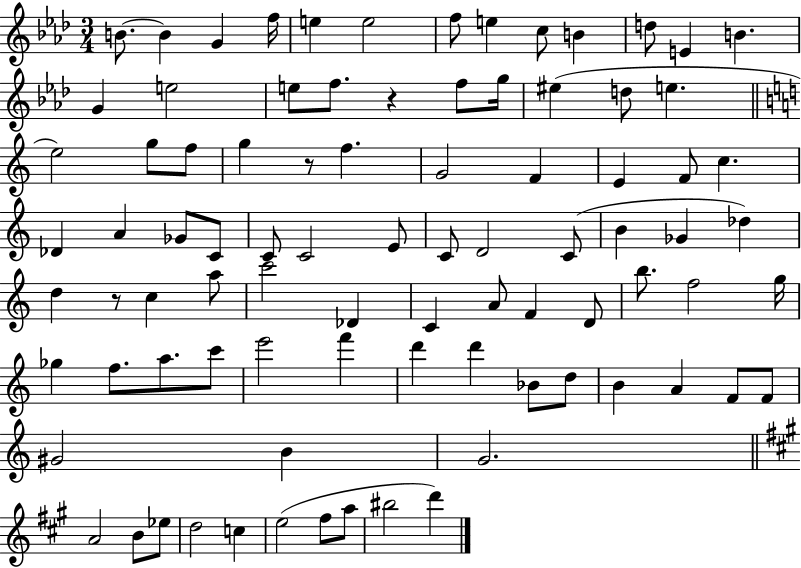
B4/e. B4/q G4/q F5/s E5/q E5/h F5/e E5/q C5/e B4/q D5/e E4/q B4/q. G4/q E5/h E5/e F5/e. R/q F5/e G5/s E#5/q D5/e E5/q. E5/h G5/e F5/e G5/q R/e F5/q. G4/h F4/q E4/q F4/e C5/q. Db4/q A4/q Gb4/e C4/e C4/e C4/h E4/e C4/e D4/h C4/e B4/q Gb4/q Db5/q D5/q R/e C5/q A5/e C6/h Db4/q C4/q A4/e F4/q D4/e B5/e. F5/h G5/s Gb5/q F5/e. A5/e. C6/e E6/h F6/q D6/q D6/q Bb4/e D5/e B4/q A4/q F4/e F4/e G#4/h B4/q G4/h. A4/h B4/e Eb5/e D5/h C5/q E5/h F#5/e A5/e B#5/h D6/q